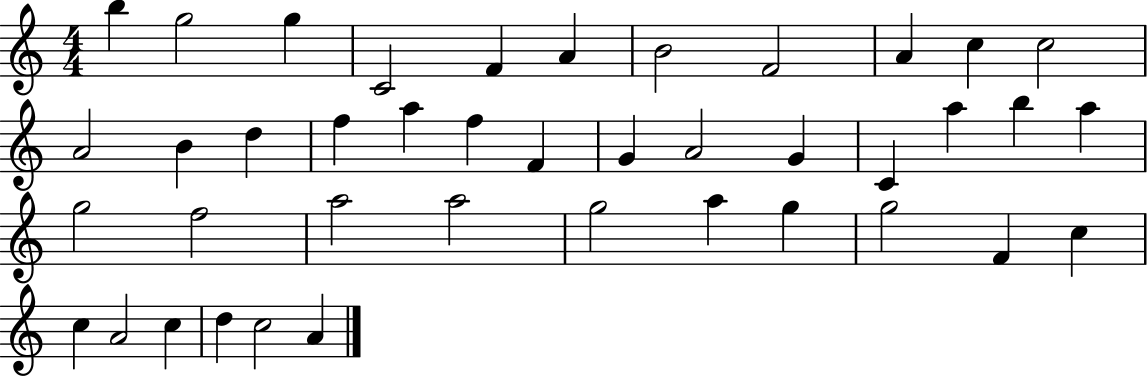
{
  \clef treble
  \numericTimeSignature
  \time 4/4
  \key c \major
  b''4 g''2 g''4 | c'2 f'4 a'4 | b'2 f'2 | a'4 c''4 c''2 | \break a'2 b'4 d''4 | f''4 a''4 f''4 f'4 | g'4 a'2 g'4 | c'4 a''4 b''4 a''4 | \break g''2 f''2 | a''2 a''2 | g''2 a''4 g''4 | g''2 f'4 c''4 | \break c''4 a'2 c''4 | d''4 c''2 a'4 | \bar "|."
}